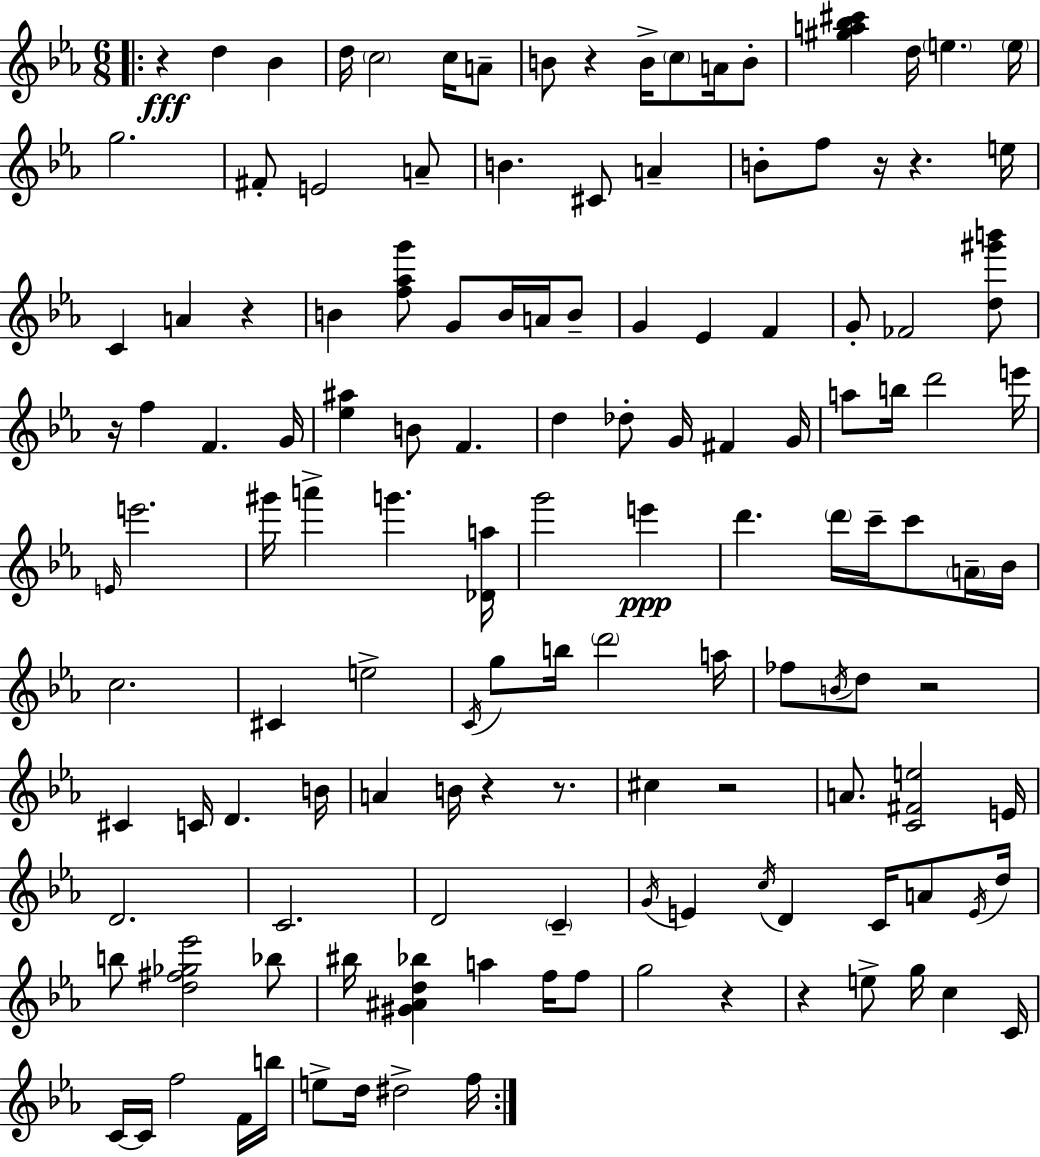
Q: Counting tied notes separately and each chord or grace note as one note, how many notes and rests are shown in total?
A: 135